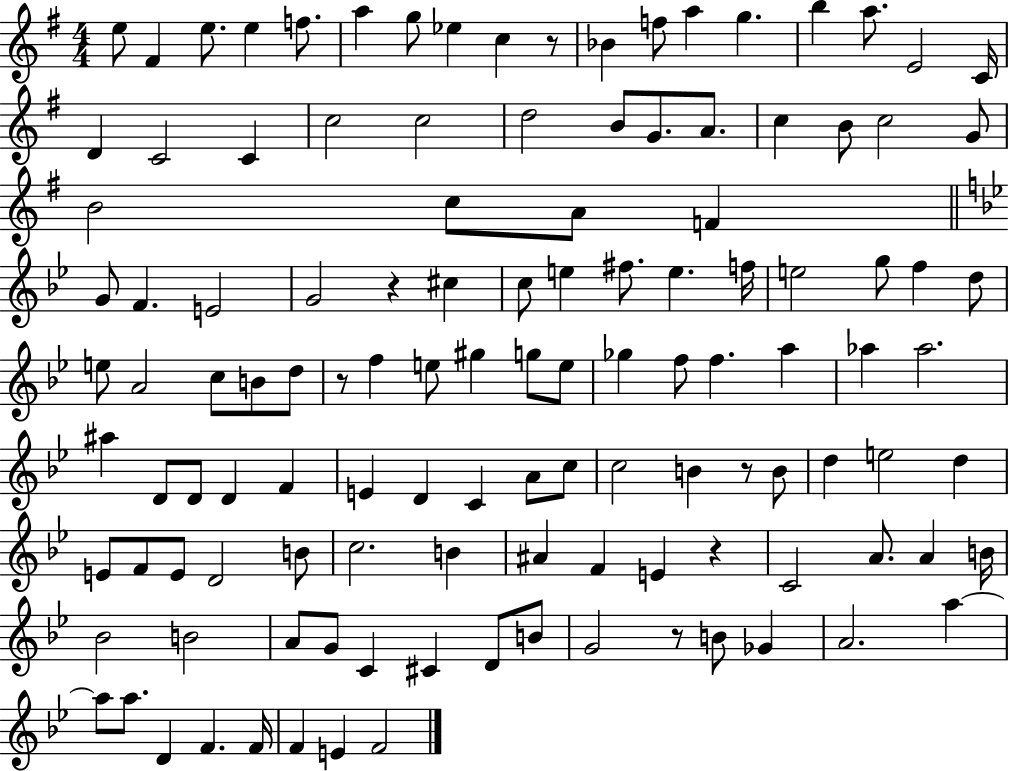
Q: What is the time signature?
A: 4/4